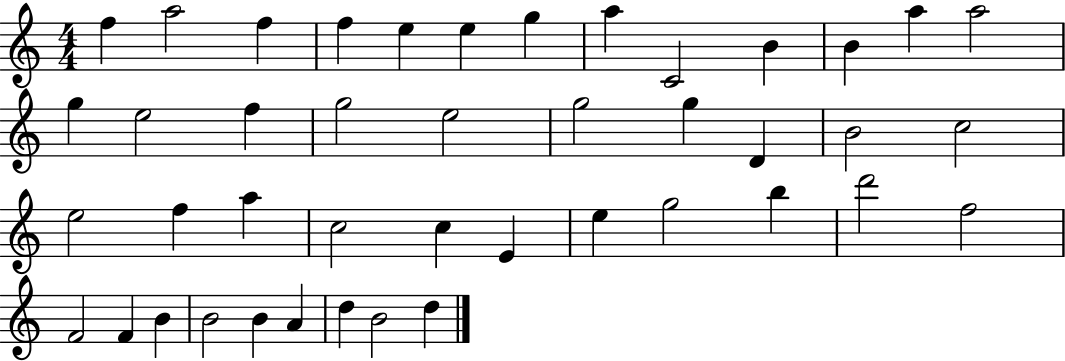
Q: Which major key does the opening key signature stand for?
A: C major